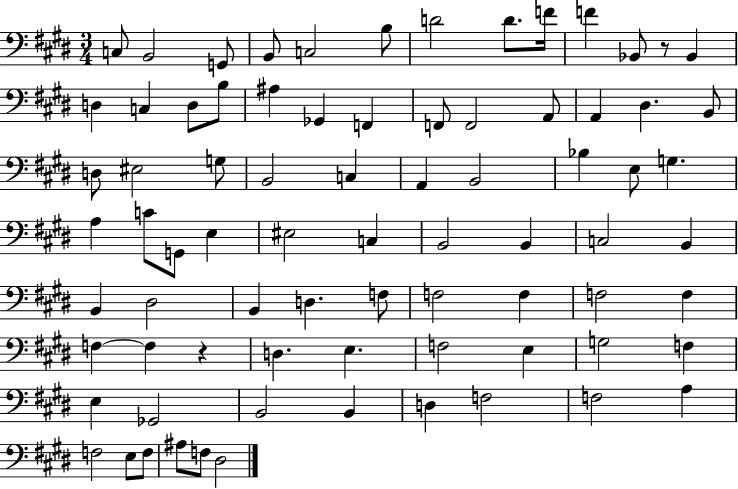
{
  \clef bass
  \numericTimeSignature
  \time 3/4
  \key e \major
  c8 b,2 g,8 | b,8 c2 b8 | d'2 d'8. f'16 | f'4 bes,8 r8 bes,4 | \break d4 c4 d8 b8 | ais4 ges,4 f,4 | f,8 f,2 a,8 | a,4 dis4. b,8 | \break d8 eis2 g8 | b,2 c4 | a,4 b,2 | bes4 e8 g4. | \break a4 c'8 g,8 e4 | eis2 c4 | b,2 b,4 | c2 b,4 | \break b,4 dis2 | b,4 d4. f8 | f2 f4 | f2 f4 | \break f4~ f4 r4 | d4. e4. | f2 e4 | g2 f4 | \break e4 ges,2 | b,2 b,4 | d4 f2 | f2 a4 | \break f2 e8 f8 | ais8 f8 dis2 | \bar "|."
}